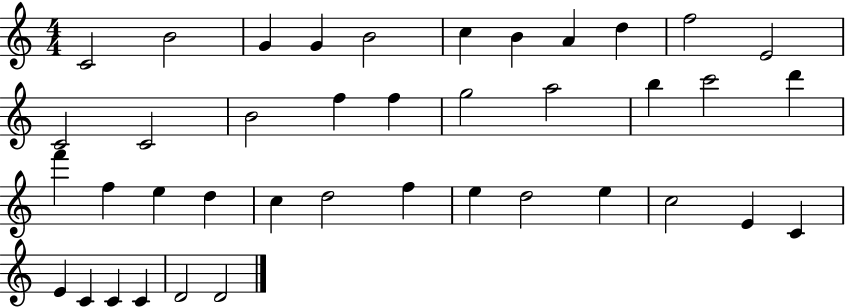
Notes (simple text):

C4/h B4/h G4/q G4/q B4/h C5/q B4/q A4/q D5/q F5/h E4/h C4/h C4/h B4/h F5/q F5/q G5/h A5/h B5/q C6/h D6/q F6/q F5/q E5/q D5/q C5/q D5/h F5/q E5/q D5/h E5/q C5/h E4/q C4/q E4/q C4/q C4/q C4/q D4/h D4/h